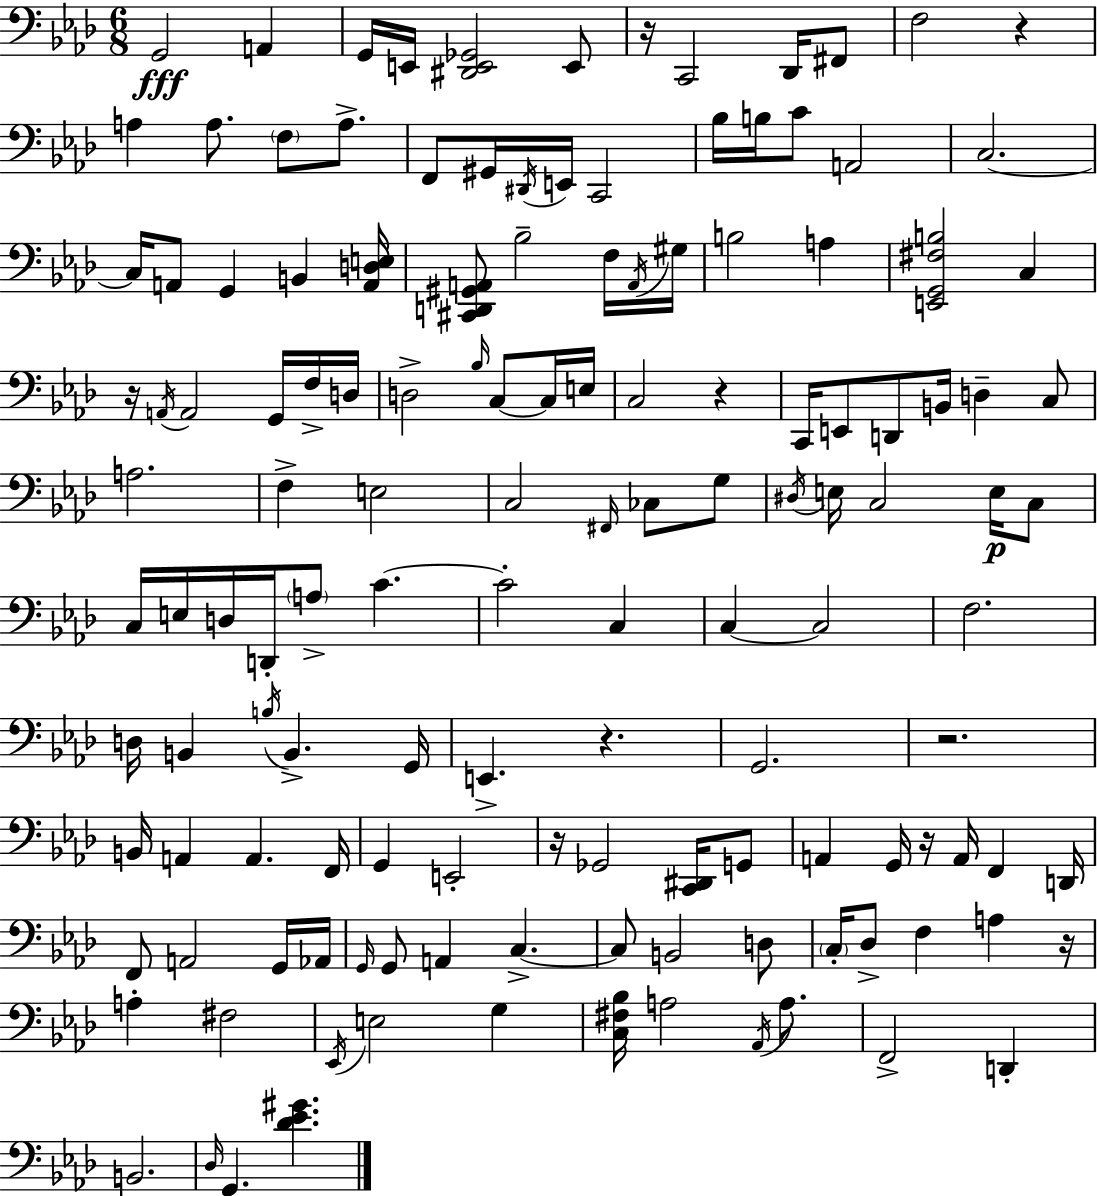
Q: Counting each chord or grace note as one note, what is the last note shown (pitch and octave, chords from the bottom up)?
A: [Db4,Eb4,G#4]